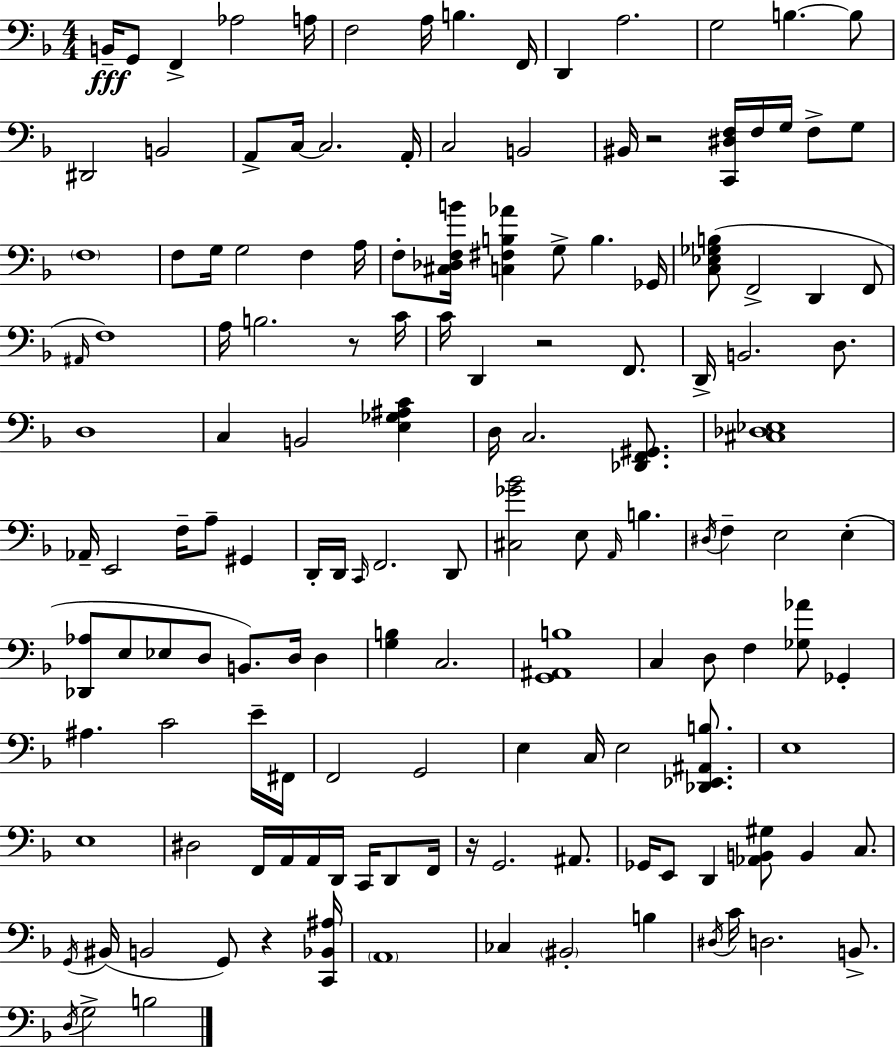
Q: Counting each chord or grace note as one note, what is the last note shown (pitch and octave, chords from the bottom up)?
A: B3